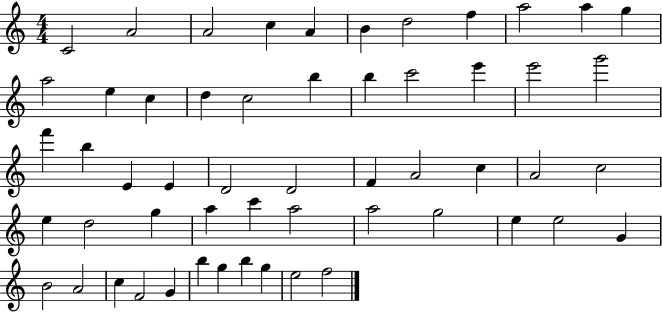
X:1
T:
M:4/4
L:1/8
K:C
C4 A4 | A4 c2 A2 | B2 d4 f2 | a4 a2 g2 |
a4 e2 c2 | d2 c4 b2 | b2 c'4 e'2 | e'4 g'4 |
f'2 b2 E2 E2 | D4 D4 | F2 A4 c2 | A4 c4 |
e2 d4 g2 | a2 c'2 a4 | a4 g4 | e2 e4 G2 |
B4 A4 | c2 F4 G2 | b2 g2 b2 g2 | e4 f4 |]